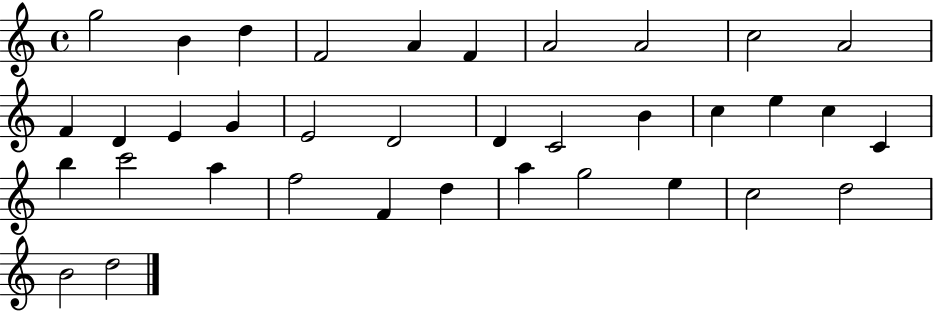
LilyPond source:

{
  \clef treble
  \time 4/4
  \defaultTimeSignature
  \key c \major
  g''2 b'4 d''4 | f'2 a'4 f'4 | a'2 a'2 | c''2 a'2 | \break f'4 d'4 e'4 g'4 | e'2 d'2 | d'4 c'2 b'4 | c''4 e''4 c''4 c'4 | \break b''4 c'''2 a''4 | f''2 f'4 d''4 | a''4 g''2 e''4 | c''2 d''2 | \break b'2 d''2 | \bar "|."
}